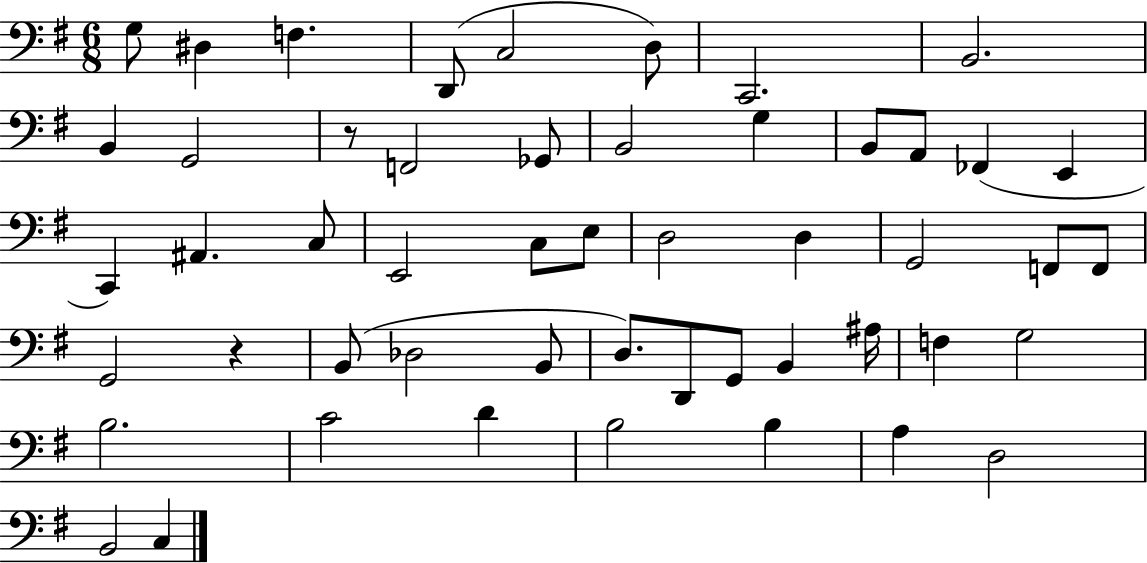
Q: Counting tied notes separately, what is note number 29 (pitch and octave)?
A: F2